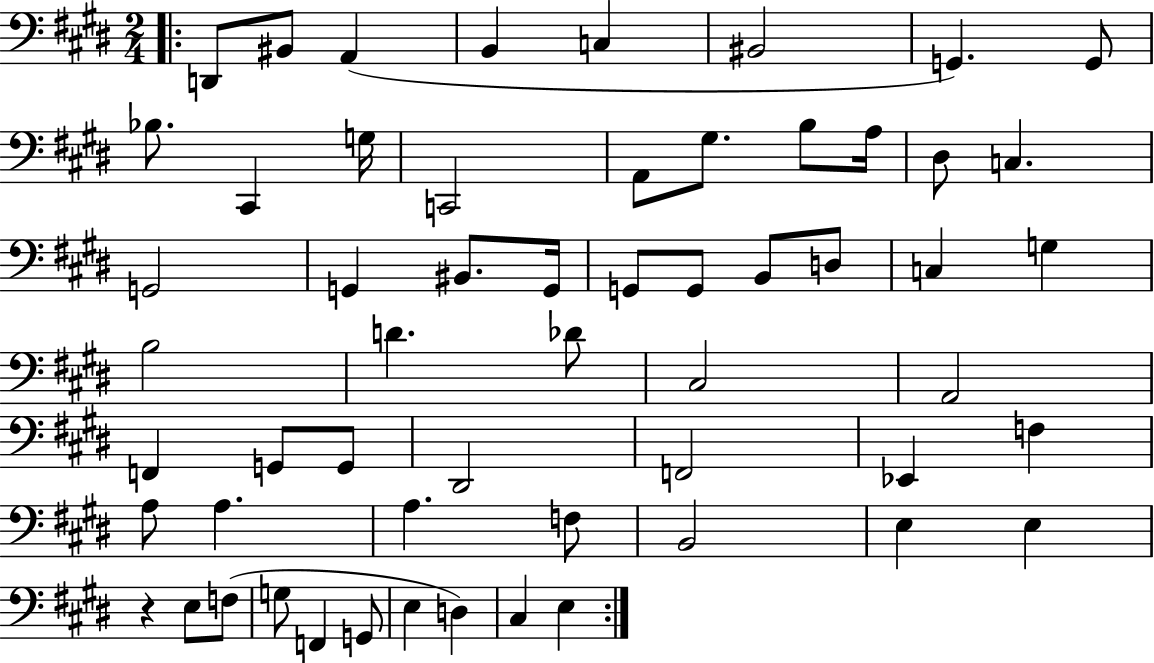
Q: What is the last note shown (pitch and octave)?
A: E3